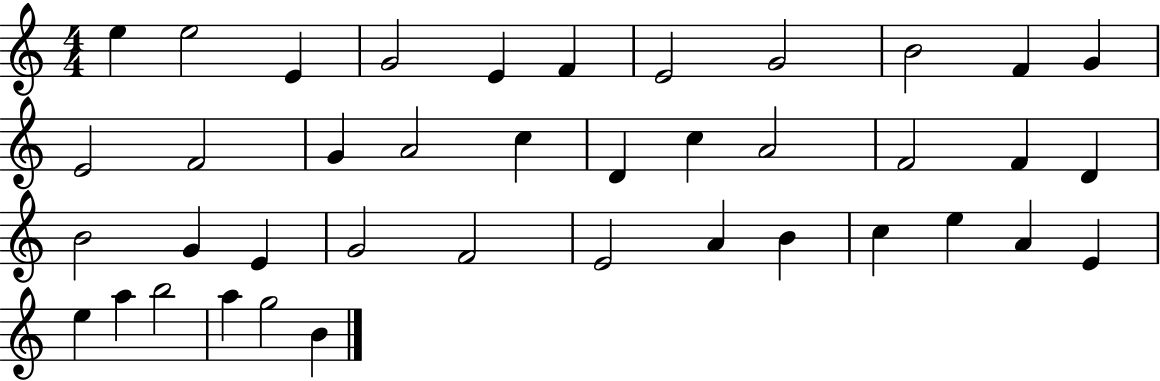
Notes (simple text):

E5/q E5/h E4/q G4/h E4/q F4/q E4/h G4/h B4/h F4/q G4/q E4/h F4/h G4/q A4/h C5/q D4/q C5/q A4/h F4/h F4/q D4/q B4/h G4/q E4/q G4/h F4/h E4/h A4/q B4/q C5/q E5/q A4/q E4/q E5/q A5/q B5/h A5/q G5/h B4/q